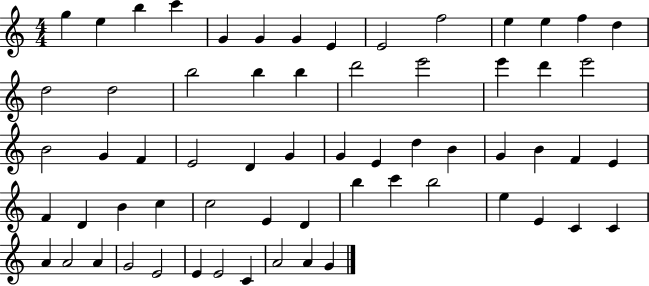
X:1
T:
M:4/4
L:1/8
K:C
g2 e2 b2 c'2 | G2 G2 G2 E2 | E4 f4 | e2 e2 f2 d2 |
d4 d4 | b4 b2 b2 | d'4 e'4 | e'2 d'2 e'4 |
B4 G2 F2 | E4 D2 G2 | G2 E2 d2 B2 | G2 B2 F2 E2 |
F2 D2 B2 c2 | c4 E2 D2 | b2 c'2 b4 | e2 E2 C2 C2 |
A2 A4 A2 | G4 E4 | E2 E4 C2 | A4 A2 G2 |]